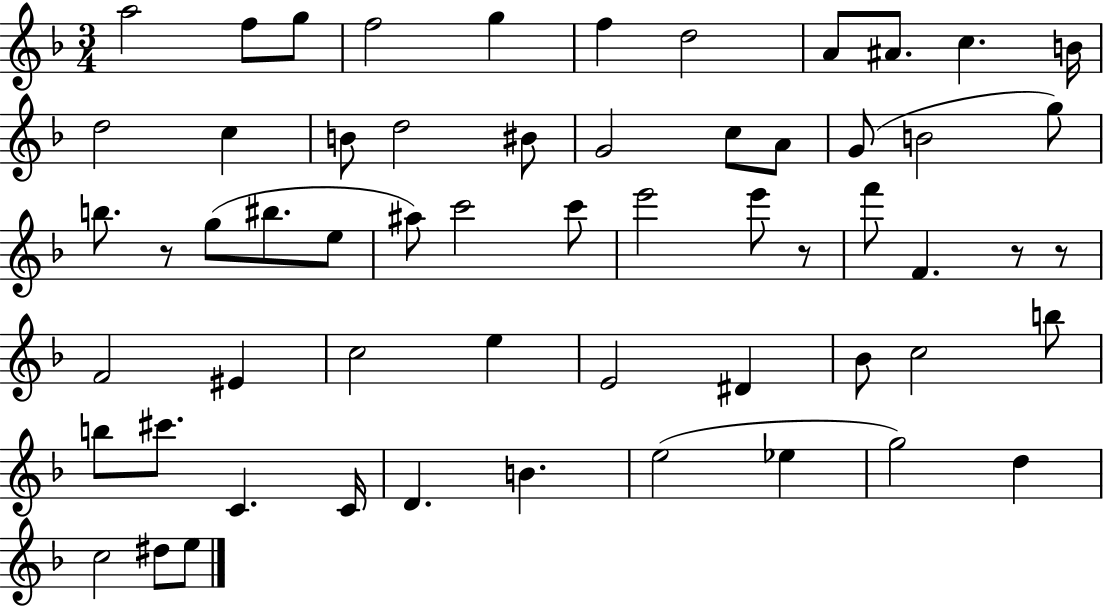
A5/h F5/e G5/e F5/h G5/q F5/q D5/h A4/e A#4/e. C5/q. B4/s D5/h C5/q B4/e D5/h B#4/e G4/h C5/e A4/e G4/e B4/h G5/e B5/e. R/e G5/e B#5/e. E5/e A#5/e C6/h C6/e E6/h E6/e R/e F6/e F4/q. R/e R/e F4/h E#4/q C5/h E5/q E4/h D#4/q Bb4/e C5/h B5/e B5/e C#6/e. C4/q. C4/s D4/q. B4/q. E5/h Eb5/q G5/h D5/q C5/h D#5/e E5/e